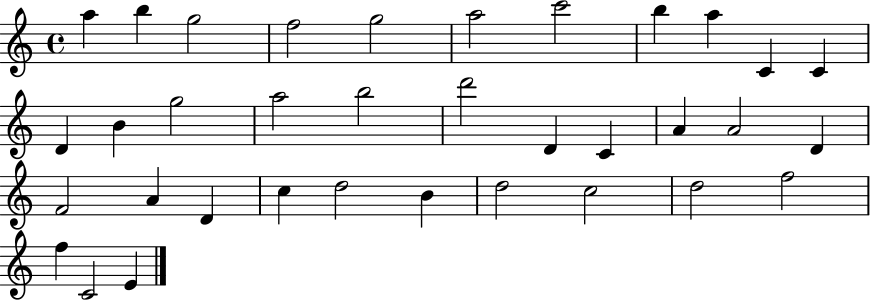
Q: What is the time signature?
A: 4/4